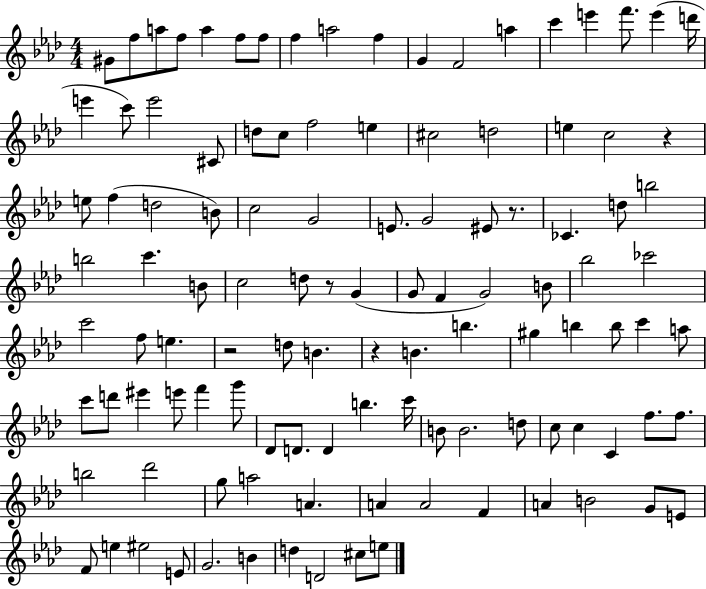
{
  \clef treble
  \numericTimeSignature
  \time 4/4
  \key aes \major
  gis'8 f''8 a''8 f''8 a''4 f''8 f''8 | f''4 a''2 f''4 | g'4 f'2 a''4 | c'''4 e'''4 f'''8. e'''4( d'''16 | \break e'''4 c'''8) e'''2 cis'8 | d''8 c''8 f''2 e''4 | cis''2 d''2 | e''4 c''2 r4 | \break e''8 f''4( d''2 b'8) | c''2 g'2 | e'8. g'2 eis'8 r8. | ces'4. d''8 b''2 | \break b''2 c'''4. b'8 | c''2 d''8 r8 g'4( | g'8 f'4 g'2) b'8 | bes''2 ces'''2 | \break c'''2 f''8 e''4. | r2 d''8 b'4. | r4 b'4. b''4. | gis''4 b''4 b''8 c'''4 a''8 | \break c'''8 d'''8 eis'''4 e'''8 f'''4 g'''8 | des'8 d'8. d'4 b''4. c'''16 | b'8 b'2. d''8 | c''8 c''4 c'4 f''8. f''8. | \break b''2 des'''2 | g''8 a''2 a'4. | a'4 a'2 f'4 | a'4 b'2 g'8 e'8 | \break f'8 e''4 eis''2 e'8 | g'2. b'4 | d''4 d'2 cis''8 e''8 | \bar "|."
}